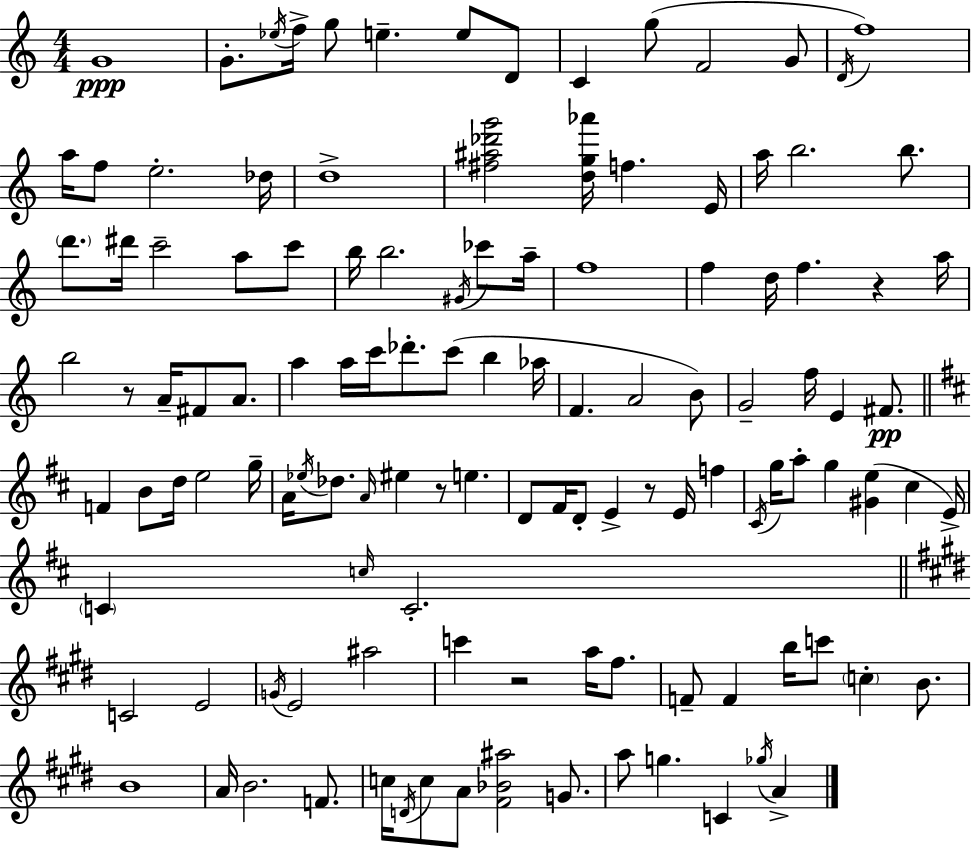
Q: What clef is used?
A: treble